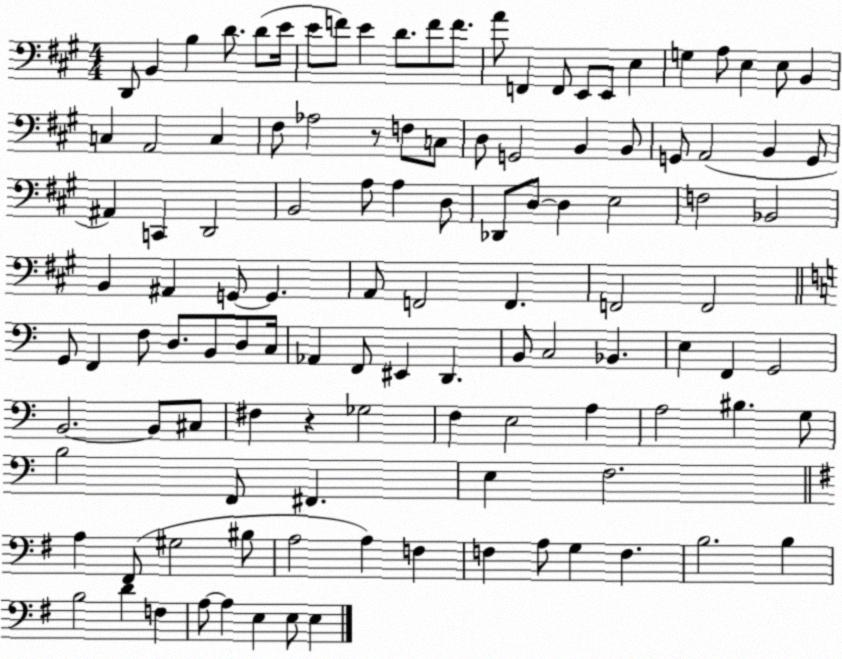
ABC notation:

X:1
T:
M:4/4
L:1/8
K:A clef=bass
D,, B,,2 B,2 D3/2 (D E/2 | E =F) E2 D3/2 =F =F3/2 | A =F,,2 =F,, E,, E,, E,2 | =G,2 A, E,2 E, B,,2 |
=C,2 A,,4 =C,2 | F, _A,4 z =F, =C, | D, =G,,4 B,,2 B,, | =G,, (A,,4 B,,2 =G,, |
^A,,2) =C,,2 D,,4 | B,,4 A, A,2 D, | _D,, =D,- =D,2 E,4 | =F,4 _B,,4 |
B,,2 ^A,,2 =G,,- =G,,3 | A,, =F,,4 =F,,3 | =F,,4 =F,,4 ||
K:C clef=bass
G,, F,,2 F, D,3/2 B,, D, C,/2 | _A,,2 F,, ^E,,2 D,,3 | B,, C,4 _B,,3 | E,2 F,,2 G,,4 |
B,,6- B,, ^C, | ^F,2 z2 _G,4 | F,2 E,4 A,2 | A,4 ^B,3 G, |
B,4 F,, ^F,,3 | E,2 F,6 ||
K:G clef=bass
A,2 (F,, ^G,4 ^B, | A,4 A,2) =F,2 | =F,2 A, G,2 =F,3 | B,6 B,2 |
B,4 D2 =F,2 | A,- A,2 E,2 E, E,2 |]